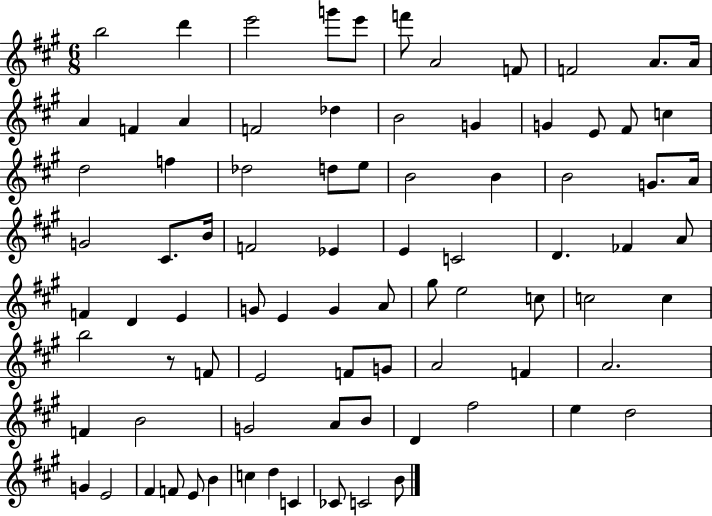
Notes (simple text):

B5/h D6/q E6/h G6/e E6/e F6/e A4/h F4/e F4/h A4/e. A4/s A4/q F4/q A4/q F4/h Db5/q B4/h G4/q G4/q E4/e F#4/e C5/q D5/h F5/q Db5/h D5/e E5/e B4/h B4/q B4/h G4/e. A4/s G4/h C#4/e. B4/s F4/h Eb4/q E4/q C4/h D4/q. Fb4/q A4/e F4/q D4/q E4/q G4/e E4/q G4/q A4/e G#5/e E5/h C5/e C5/h C5/q B5/h R/e F4/e E4/h F4/e G4/e A4/h F4/q A4/h. F4/q B4/h G4/h A4/e B4/e D4/q F#5/h E5/q D5/h G4/q E4/h F#4/q F4/e E4/e B4/q C5/q D5/q C4/q Cb4/e C4/h B4/e